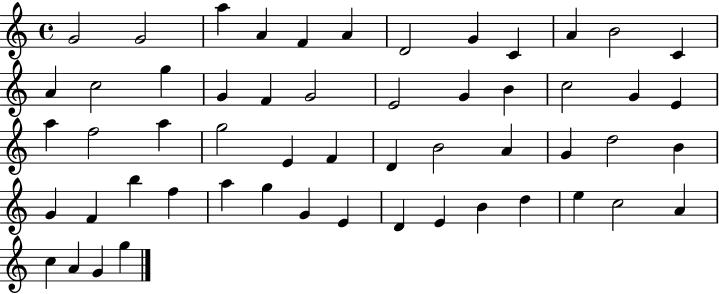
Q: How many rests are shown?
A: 0